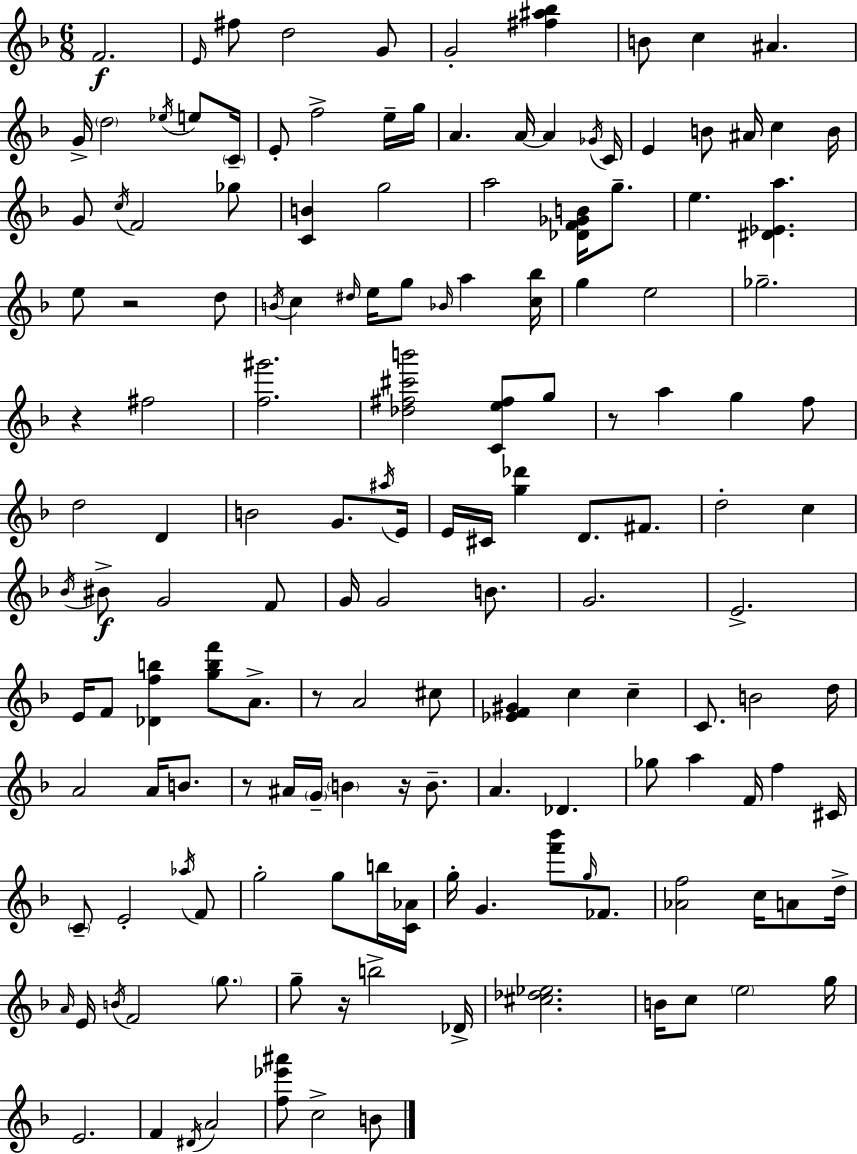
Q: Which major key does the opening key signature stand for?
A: F major